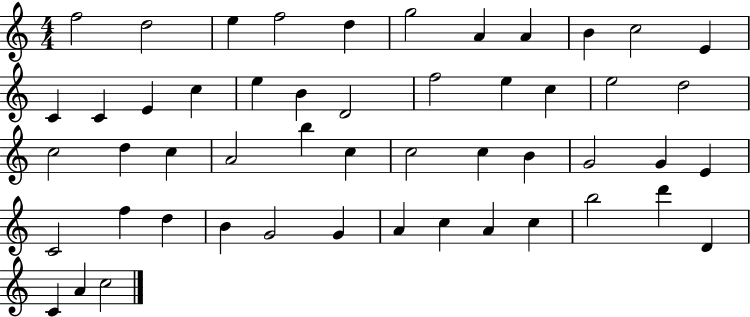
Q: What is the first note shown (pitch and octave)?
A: F5